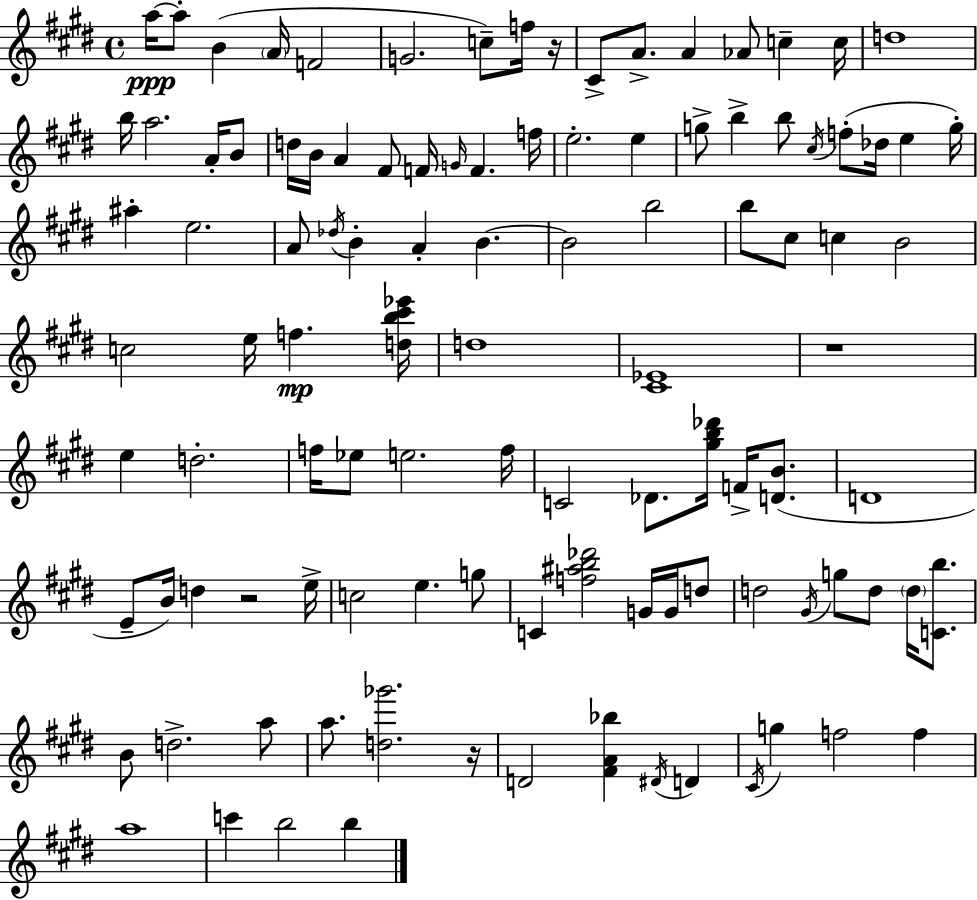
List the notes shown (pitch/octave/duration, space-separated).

A5/s A5/e B4/q A4/s F4/h G4/h. C5/e F5/s R/s C#4/e A4/e. A4/q Ab4/e C5/q C5/s D5/w B5/s A5/h. A4/s B4/e D5/s B4/s A4/q F#4/e F4/s {G4/s} F4/q. F5/s E5/h. E5/q G5/e B5/q B5/e {C#5/s} F5/e Db5/s E5/q G5/s A#5/q E5/h. A4/e {Db5/s} B4/q A4/q B4/q. B4/h B5/h B5/e C#5/e C5/q B4/h C5/h E5/s F5/q. [D5,B5,C#6,Eb6]/s D5/w [C#4,Eb4]/w R/w E5/q D5/h. F5/s Eb5/e E5/h. F5/s C4/h Db4/e. [G#5,B5,Db6]/s F4/s [D4,B4]/e. D4/w E4/e B4/s D5/q R/h E5/s C5/h E5/q. G5/e C4/q [F5,A#5,B5,Db6]/h G4/s G4/s D5/e D5/h {G#4/s} G5/e D5/e D5/s [C4,B5]/e. B4/e D5/h. A5/e A5/e. [D5,Gb6]/h. R/s D4/h [F#4,A4,Bb5]/q {D#4/s} D4/q {C#4/s} G5/q F5/h F5/q A5/w C6/q B5/h B5/q